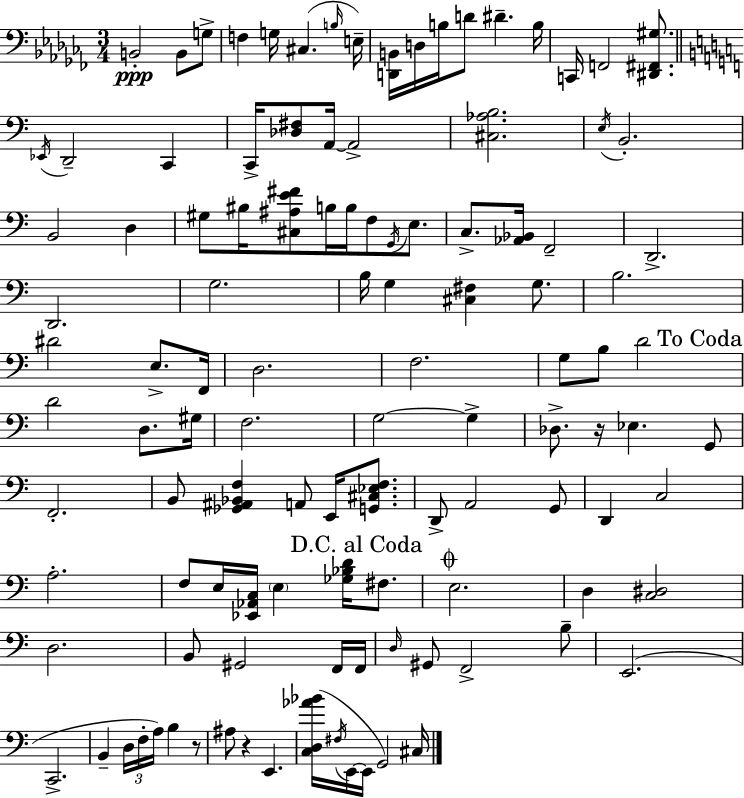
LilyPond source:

{
  \clef bass
  \numericTimeSignature
  \time 3/4
  \key aes \minor
  b,2-.\ppp b,8 g8-> | f4 g16 cis4.( \grace { b16 } e16--) | <d, b,>16 d16 b16 d'8 dis'4.-- b16 | c,16 f,2 <dis, fis, gis>8. | \break \bar "||" \break \key c \major \acciaccatura { ees,16 } d,2-- c,4 | c,16-> <des fis>8 a,16~ a,2-> | <cis aes b>2. | \acciaccatura { e16 } b,2.-. | \break b,2 d4 | gis8 bis16 <cis ais e' fis'>8 b16 b16 f8 \acciaccatura { g,16 } e8. | c8.-> <aes, bes,>16 f,2-- | d,2.-> | \break d,2. | g2. | b16 g4 <cis fis>4 g8. | b2. | \break dis'2 e8.-> f,16 | d2. | f2. | g8 b8 d'2 | \break \once \override Score.RehearsalMark.break-visibility = #begin-of-line-invisible \once \override Score.RehearsalMark.self-alignment-X = #RIGHT \mark "To Coda" d'2 d8. gis16 | f2. | g2~ g4-> | des8.-> r16 ees4. g,8 | \break f,2.-. | b,8 <ges, ais, bes, f>4 a,8 e,16 <g, cis ees f>8. | d,8-> a,2 g,8 | d,4 c2 | \break a2.-. | f8 e16 <ees, aes, c>16 \parenthesize e4 <ges bes d'>16 fis8. | \once \override Score.RehearsalMark.break-visibility = #begin-of-line-invisible \once \override Score.RehearsalMark.self-alignment-X = #RIGHT \mark "D.C. al Coda" <>^\markup { \musicglyph "scripts.coda" } e2. | d4 <c dis>2 | \break d2. | b,8 gis,2 f,16 f,16 | \grace { d16 } gis,8 f,2-> b8-- | e,2.( | \break c,2.-> | b,4-- \tuplet 3/2 { d16 f16-. a16) } b4 r8 | ais8 r4 e,4. | <c d aes' bes'>16( \acciaccatura { fis16 } e,16~ e,16 g,2) cis16 | \break \bar "|."
}